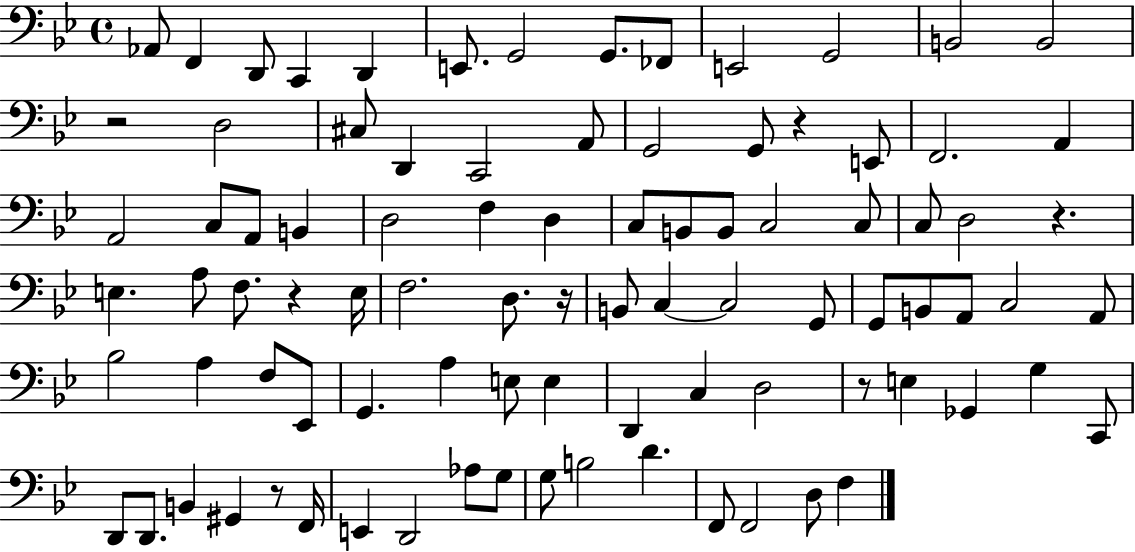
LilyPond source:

{
  \clef bass
  \time 4/4
  \defaultTimeSignature
  \key bes \major
  aes,8 f,4 d,8 c,4 d,4 | e,8. g,2 g,8. fes,8 | e,2 g,2 | b,2 b,2 | \break r2 d2 | cis8 d,4 c,2 a,8 | g,2 g,8 r4 e,8 | f,2. a,4 | \break a,2 c8 a,8 b,4 | d2 f4 d4 | c8 b,8 b,8 c2 c8 | c8 d2 r4. | \break e4. a8 f8. r4 e16 | f2. d8. r16 | b,8 c4~ c2 g,8 | g,8 b,8 a,8 c2 a,8 | \break bes2 a4 f8 ees,8 | g,4. a4 e8 e4 | d,4 c4 d2 | r8 e4 ges,4 g4 c,8 | \break d,8 d,8. b,4 gis,4 r8 f,16 | e,4 d,2 aes8 g8 | g8 b2 d'4. | f,8 f,2 d8 f4 | \break \bar "|."
}